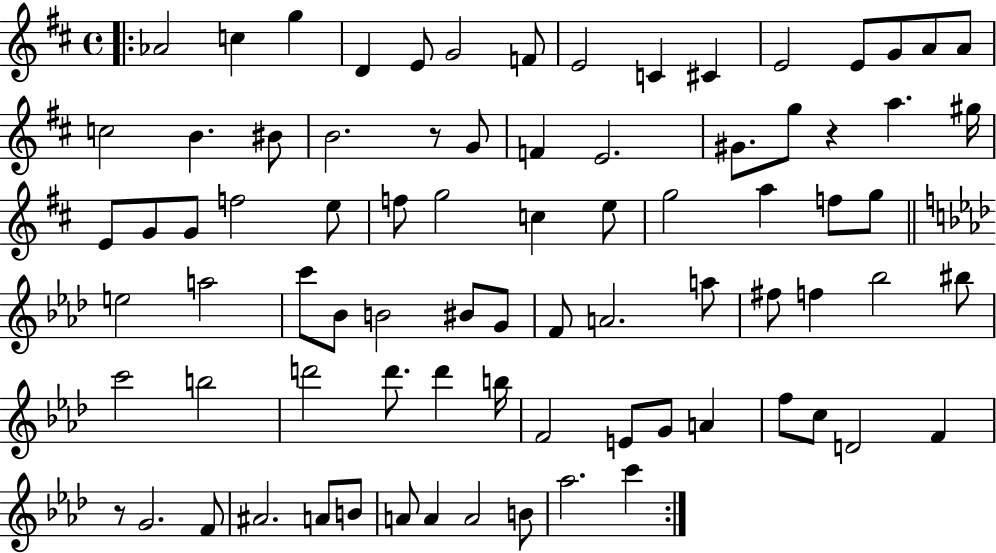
{
  \clef treble
  \time 4/4
  \defaultTimeSignature
  \key d \major
  \repeat volta 2 { \bar ".|:" aes'2 c''4 g''4 | d'4 e'8 g'2 f'8 | e'2 c'4 cis'4 | e'2 e'8 g'8 a'8 a'8 | \break c''2 b'4. bis'8 | b'2. r8 g'8 | f'4 e'2. | gis'8. g''8 r4 a''4. gis''16 | \break e'8 g'8 g'8 f''2 e''8 | f''8 g''2 c''4 e''8 | g''2 a''4 f''8 g''8 | \bar "||" \break \key aes \major e''2 a''2 | c'''8 bes'8 b'2 bis'8 g'8 | f'8 a'2. a''8 | fis''8 f''4 bes''2 bis''8 | \break c'''2 b''2 | d'''2 d'''8. d'''4 b''16 | f'2 e'8 g'8 a'4 | f''8 c''8 d'2 f'4 | \break r8 g'2. f'8 | ais'2. a'8 b'8 | a'8 a'4 a'2 b'8 | aes''2. c'''4 | \break }
}